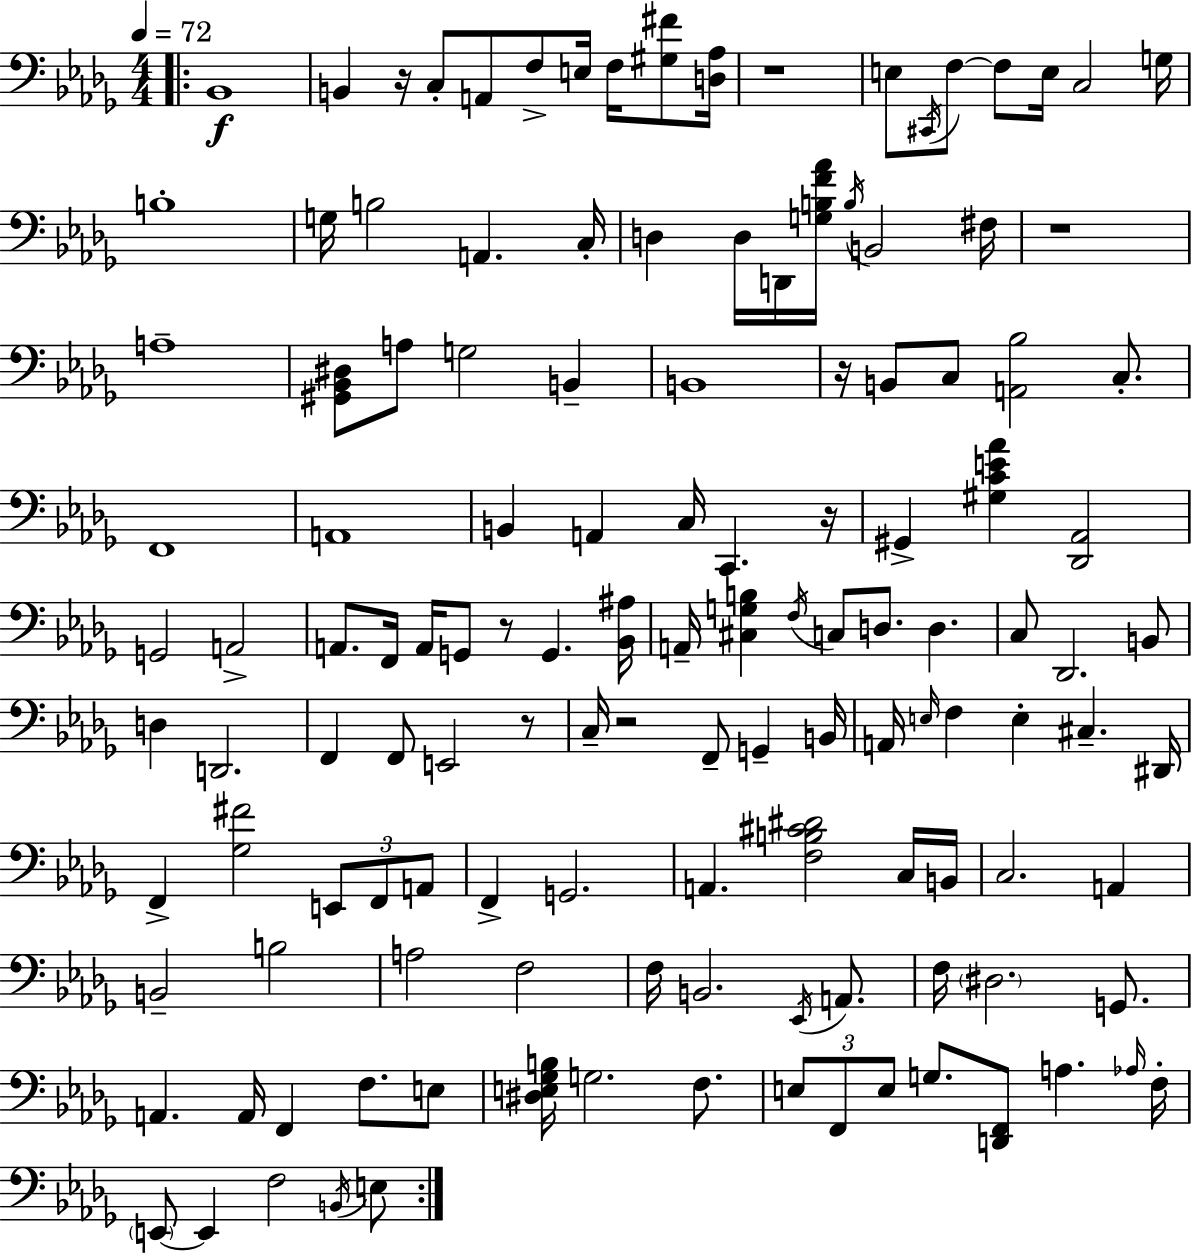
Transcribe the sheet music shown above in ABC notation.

X:1
T:
M:4/4
L:1/8
Q:1/4=72
K:Bbm clef=bass
|: !f!B,,8 | =B,,2 z/2 .C, =A,, !accent!F, =E,/2 F,/2 [^G,^F] [=D,_A,]/2 | z8 | =E, {/^C,,/2} F,- F, =E,/2 =C,4 =G,/2 |
.=B,8 | =G,/2 =B,4 =A,,3 .C,/2 | =D,2 =D,/2 =D,,/2 [=G,=B,FA]/2 {/=B,/2} =B,,4 ^F,/2 | z8 |
!tenuto!=A,8 | [^G,,B,,^D,] =A, =G,4 !tenuto!=B,,2 | =B,,8 | z/2 =B,, C, [=A,,_B,]4 .C,3/2 |
F,,8 | =A,,8 | =B,,2 =A,,2 C,/2 C,,3 z/2 | !accent!^G,,2 [^G,C=EA]2 [D,,A,,]4 |
=G,,4 !accent!=A,,4 | =A,,3/2 F,,/2 =A,,/2 =G,, z =G,,3 [B,,^A,]/2 | !tenuto!=A,,/2 [^C,=G,=B,]2 {/F,/2} =C, =D,3/2 =D,3 | C, D,,6 =B,, |
=D,2 =D,,6 | F,,2 F,, =E,,4 z | !tenuto!C,/2 z4 !tenuto!F,, !tenuto!=G,,2 =B,,/2 | =A,,/2 {=E,/2} F,2 .=E,2 !tenuto!^C,3 ^D,,/2 |
!accent!F,,2 [G,^F]4 (3=E,, =F,, =A,, | !accent!F,,2 =G,,6 | =A,,3 [F,=B,^C^D]4 =C,/2 =B,,/2 | C,6 =A,,2 |
!tenuto!=B,,4 =B,4 | =A,4 F,4 | F,/2 =B,,6 {/E,,/2} =A,,3/2 | F,/2 ^D,6 =G,,3/2 |
=A,,3 =A,,/2 F,,2 F,3/2 =E, | [^D,=E,G,=B,]/2 =G,6 F,3/2 | (3=E, F,, =E, =G,3/2 [=D,,F,,] =A,3 {_A,/2} .F,/2 | =E,,- =E,,2 F,4 {/=B,,/2} =E, :|